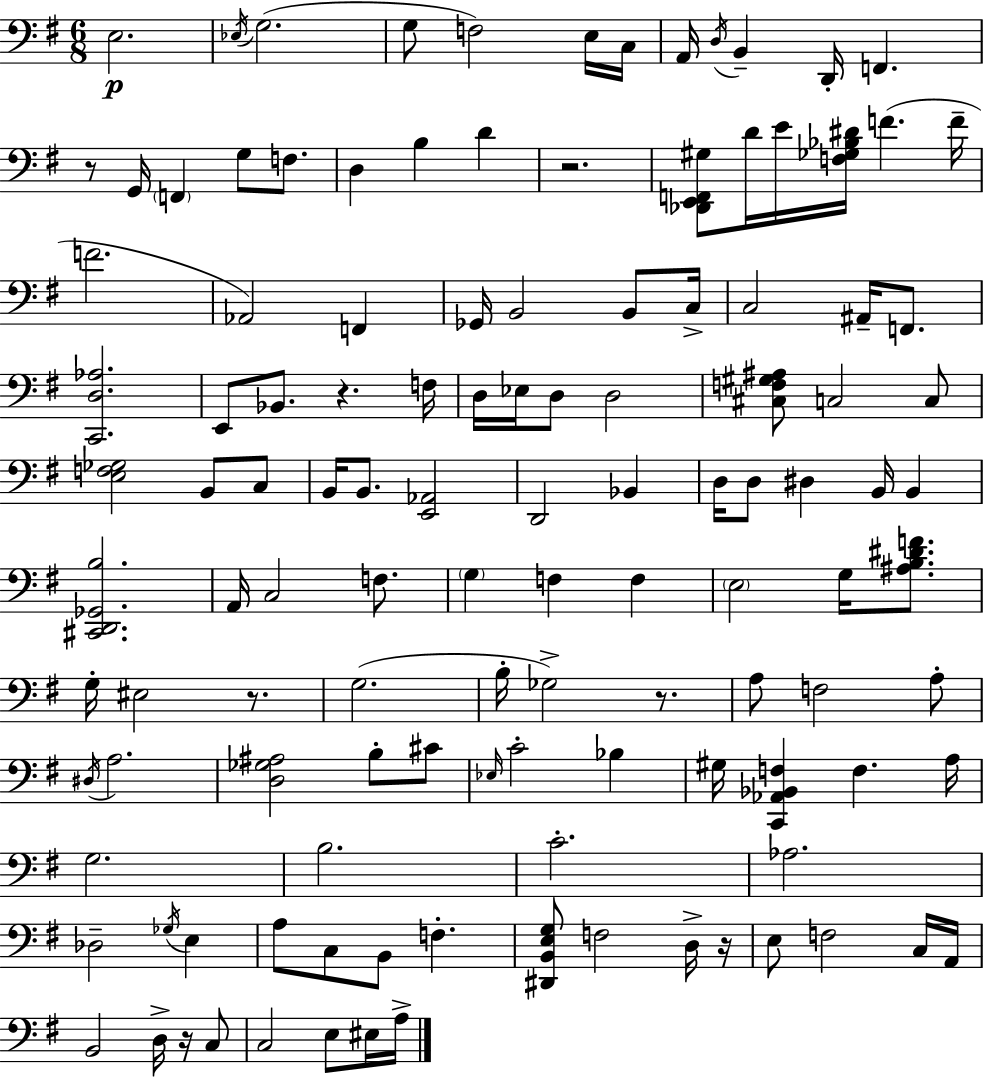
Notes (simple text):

E3/h. {Eb3/s} G3/h. G3/e F3/h E3/s C3/s A2/s {D3/s} B2/q D2/s F2/q. R/e G2/s F2/q G3/e F3/e. D3/q B3/q D4/q R/h. [Db2,E2,F2,G#3]/e D4/s E4/s [F3,Gb3,Bb3,D#4]/s F4/q. F4/s F4/h. Ab2/h F2/q Gb2/s B2/h B2/e C3/s C3/h A#2/s F2/e. [C2,D3,Ab3]/h. E2/e Bb2/e. R/q. F3/s D3/s Eb3/s D3/e D3/h [C#3,F3,G#3,A#3]/e C3/h C3/e [E3,F3,Gb3]/h B2/e C3/e B2/s B2/e. [E2,Ab2]/h D2/h Bb2/q D3/s D3/e D#3/q B2/s B2/q [C#2,D2,Gb2,B3]/h. A2/s C3/h F3/e. G3/q F3/q F3/q E3/h G3/s [A#3,B3,D#4,F4]/e. G3/s E#3/h R/e. G3/h. B3/s Gb3/h R/e. A3/e F3/h A3/e {D#3/s} A3/h. [D3,Gb3,A#3]/h B3/e C#4/e {Eb3/s} C4/h Bb3/q G#3/s [C2,Ab2,Bb2,F3]/q F3/q. A3/s G3/h. B3/h. C4/h. Ab3/h. Db3/h {Gb3/s} E3/q A3/e C3/e B2/e F3/q. [D#2,B2,E3,G3]/e F3/h D3/s R/s E3/e F3/h C3/s A2/s B2/h D3/s R/s C3/e C3/h E3/e E#3/s A3/s